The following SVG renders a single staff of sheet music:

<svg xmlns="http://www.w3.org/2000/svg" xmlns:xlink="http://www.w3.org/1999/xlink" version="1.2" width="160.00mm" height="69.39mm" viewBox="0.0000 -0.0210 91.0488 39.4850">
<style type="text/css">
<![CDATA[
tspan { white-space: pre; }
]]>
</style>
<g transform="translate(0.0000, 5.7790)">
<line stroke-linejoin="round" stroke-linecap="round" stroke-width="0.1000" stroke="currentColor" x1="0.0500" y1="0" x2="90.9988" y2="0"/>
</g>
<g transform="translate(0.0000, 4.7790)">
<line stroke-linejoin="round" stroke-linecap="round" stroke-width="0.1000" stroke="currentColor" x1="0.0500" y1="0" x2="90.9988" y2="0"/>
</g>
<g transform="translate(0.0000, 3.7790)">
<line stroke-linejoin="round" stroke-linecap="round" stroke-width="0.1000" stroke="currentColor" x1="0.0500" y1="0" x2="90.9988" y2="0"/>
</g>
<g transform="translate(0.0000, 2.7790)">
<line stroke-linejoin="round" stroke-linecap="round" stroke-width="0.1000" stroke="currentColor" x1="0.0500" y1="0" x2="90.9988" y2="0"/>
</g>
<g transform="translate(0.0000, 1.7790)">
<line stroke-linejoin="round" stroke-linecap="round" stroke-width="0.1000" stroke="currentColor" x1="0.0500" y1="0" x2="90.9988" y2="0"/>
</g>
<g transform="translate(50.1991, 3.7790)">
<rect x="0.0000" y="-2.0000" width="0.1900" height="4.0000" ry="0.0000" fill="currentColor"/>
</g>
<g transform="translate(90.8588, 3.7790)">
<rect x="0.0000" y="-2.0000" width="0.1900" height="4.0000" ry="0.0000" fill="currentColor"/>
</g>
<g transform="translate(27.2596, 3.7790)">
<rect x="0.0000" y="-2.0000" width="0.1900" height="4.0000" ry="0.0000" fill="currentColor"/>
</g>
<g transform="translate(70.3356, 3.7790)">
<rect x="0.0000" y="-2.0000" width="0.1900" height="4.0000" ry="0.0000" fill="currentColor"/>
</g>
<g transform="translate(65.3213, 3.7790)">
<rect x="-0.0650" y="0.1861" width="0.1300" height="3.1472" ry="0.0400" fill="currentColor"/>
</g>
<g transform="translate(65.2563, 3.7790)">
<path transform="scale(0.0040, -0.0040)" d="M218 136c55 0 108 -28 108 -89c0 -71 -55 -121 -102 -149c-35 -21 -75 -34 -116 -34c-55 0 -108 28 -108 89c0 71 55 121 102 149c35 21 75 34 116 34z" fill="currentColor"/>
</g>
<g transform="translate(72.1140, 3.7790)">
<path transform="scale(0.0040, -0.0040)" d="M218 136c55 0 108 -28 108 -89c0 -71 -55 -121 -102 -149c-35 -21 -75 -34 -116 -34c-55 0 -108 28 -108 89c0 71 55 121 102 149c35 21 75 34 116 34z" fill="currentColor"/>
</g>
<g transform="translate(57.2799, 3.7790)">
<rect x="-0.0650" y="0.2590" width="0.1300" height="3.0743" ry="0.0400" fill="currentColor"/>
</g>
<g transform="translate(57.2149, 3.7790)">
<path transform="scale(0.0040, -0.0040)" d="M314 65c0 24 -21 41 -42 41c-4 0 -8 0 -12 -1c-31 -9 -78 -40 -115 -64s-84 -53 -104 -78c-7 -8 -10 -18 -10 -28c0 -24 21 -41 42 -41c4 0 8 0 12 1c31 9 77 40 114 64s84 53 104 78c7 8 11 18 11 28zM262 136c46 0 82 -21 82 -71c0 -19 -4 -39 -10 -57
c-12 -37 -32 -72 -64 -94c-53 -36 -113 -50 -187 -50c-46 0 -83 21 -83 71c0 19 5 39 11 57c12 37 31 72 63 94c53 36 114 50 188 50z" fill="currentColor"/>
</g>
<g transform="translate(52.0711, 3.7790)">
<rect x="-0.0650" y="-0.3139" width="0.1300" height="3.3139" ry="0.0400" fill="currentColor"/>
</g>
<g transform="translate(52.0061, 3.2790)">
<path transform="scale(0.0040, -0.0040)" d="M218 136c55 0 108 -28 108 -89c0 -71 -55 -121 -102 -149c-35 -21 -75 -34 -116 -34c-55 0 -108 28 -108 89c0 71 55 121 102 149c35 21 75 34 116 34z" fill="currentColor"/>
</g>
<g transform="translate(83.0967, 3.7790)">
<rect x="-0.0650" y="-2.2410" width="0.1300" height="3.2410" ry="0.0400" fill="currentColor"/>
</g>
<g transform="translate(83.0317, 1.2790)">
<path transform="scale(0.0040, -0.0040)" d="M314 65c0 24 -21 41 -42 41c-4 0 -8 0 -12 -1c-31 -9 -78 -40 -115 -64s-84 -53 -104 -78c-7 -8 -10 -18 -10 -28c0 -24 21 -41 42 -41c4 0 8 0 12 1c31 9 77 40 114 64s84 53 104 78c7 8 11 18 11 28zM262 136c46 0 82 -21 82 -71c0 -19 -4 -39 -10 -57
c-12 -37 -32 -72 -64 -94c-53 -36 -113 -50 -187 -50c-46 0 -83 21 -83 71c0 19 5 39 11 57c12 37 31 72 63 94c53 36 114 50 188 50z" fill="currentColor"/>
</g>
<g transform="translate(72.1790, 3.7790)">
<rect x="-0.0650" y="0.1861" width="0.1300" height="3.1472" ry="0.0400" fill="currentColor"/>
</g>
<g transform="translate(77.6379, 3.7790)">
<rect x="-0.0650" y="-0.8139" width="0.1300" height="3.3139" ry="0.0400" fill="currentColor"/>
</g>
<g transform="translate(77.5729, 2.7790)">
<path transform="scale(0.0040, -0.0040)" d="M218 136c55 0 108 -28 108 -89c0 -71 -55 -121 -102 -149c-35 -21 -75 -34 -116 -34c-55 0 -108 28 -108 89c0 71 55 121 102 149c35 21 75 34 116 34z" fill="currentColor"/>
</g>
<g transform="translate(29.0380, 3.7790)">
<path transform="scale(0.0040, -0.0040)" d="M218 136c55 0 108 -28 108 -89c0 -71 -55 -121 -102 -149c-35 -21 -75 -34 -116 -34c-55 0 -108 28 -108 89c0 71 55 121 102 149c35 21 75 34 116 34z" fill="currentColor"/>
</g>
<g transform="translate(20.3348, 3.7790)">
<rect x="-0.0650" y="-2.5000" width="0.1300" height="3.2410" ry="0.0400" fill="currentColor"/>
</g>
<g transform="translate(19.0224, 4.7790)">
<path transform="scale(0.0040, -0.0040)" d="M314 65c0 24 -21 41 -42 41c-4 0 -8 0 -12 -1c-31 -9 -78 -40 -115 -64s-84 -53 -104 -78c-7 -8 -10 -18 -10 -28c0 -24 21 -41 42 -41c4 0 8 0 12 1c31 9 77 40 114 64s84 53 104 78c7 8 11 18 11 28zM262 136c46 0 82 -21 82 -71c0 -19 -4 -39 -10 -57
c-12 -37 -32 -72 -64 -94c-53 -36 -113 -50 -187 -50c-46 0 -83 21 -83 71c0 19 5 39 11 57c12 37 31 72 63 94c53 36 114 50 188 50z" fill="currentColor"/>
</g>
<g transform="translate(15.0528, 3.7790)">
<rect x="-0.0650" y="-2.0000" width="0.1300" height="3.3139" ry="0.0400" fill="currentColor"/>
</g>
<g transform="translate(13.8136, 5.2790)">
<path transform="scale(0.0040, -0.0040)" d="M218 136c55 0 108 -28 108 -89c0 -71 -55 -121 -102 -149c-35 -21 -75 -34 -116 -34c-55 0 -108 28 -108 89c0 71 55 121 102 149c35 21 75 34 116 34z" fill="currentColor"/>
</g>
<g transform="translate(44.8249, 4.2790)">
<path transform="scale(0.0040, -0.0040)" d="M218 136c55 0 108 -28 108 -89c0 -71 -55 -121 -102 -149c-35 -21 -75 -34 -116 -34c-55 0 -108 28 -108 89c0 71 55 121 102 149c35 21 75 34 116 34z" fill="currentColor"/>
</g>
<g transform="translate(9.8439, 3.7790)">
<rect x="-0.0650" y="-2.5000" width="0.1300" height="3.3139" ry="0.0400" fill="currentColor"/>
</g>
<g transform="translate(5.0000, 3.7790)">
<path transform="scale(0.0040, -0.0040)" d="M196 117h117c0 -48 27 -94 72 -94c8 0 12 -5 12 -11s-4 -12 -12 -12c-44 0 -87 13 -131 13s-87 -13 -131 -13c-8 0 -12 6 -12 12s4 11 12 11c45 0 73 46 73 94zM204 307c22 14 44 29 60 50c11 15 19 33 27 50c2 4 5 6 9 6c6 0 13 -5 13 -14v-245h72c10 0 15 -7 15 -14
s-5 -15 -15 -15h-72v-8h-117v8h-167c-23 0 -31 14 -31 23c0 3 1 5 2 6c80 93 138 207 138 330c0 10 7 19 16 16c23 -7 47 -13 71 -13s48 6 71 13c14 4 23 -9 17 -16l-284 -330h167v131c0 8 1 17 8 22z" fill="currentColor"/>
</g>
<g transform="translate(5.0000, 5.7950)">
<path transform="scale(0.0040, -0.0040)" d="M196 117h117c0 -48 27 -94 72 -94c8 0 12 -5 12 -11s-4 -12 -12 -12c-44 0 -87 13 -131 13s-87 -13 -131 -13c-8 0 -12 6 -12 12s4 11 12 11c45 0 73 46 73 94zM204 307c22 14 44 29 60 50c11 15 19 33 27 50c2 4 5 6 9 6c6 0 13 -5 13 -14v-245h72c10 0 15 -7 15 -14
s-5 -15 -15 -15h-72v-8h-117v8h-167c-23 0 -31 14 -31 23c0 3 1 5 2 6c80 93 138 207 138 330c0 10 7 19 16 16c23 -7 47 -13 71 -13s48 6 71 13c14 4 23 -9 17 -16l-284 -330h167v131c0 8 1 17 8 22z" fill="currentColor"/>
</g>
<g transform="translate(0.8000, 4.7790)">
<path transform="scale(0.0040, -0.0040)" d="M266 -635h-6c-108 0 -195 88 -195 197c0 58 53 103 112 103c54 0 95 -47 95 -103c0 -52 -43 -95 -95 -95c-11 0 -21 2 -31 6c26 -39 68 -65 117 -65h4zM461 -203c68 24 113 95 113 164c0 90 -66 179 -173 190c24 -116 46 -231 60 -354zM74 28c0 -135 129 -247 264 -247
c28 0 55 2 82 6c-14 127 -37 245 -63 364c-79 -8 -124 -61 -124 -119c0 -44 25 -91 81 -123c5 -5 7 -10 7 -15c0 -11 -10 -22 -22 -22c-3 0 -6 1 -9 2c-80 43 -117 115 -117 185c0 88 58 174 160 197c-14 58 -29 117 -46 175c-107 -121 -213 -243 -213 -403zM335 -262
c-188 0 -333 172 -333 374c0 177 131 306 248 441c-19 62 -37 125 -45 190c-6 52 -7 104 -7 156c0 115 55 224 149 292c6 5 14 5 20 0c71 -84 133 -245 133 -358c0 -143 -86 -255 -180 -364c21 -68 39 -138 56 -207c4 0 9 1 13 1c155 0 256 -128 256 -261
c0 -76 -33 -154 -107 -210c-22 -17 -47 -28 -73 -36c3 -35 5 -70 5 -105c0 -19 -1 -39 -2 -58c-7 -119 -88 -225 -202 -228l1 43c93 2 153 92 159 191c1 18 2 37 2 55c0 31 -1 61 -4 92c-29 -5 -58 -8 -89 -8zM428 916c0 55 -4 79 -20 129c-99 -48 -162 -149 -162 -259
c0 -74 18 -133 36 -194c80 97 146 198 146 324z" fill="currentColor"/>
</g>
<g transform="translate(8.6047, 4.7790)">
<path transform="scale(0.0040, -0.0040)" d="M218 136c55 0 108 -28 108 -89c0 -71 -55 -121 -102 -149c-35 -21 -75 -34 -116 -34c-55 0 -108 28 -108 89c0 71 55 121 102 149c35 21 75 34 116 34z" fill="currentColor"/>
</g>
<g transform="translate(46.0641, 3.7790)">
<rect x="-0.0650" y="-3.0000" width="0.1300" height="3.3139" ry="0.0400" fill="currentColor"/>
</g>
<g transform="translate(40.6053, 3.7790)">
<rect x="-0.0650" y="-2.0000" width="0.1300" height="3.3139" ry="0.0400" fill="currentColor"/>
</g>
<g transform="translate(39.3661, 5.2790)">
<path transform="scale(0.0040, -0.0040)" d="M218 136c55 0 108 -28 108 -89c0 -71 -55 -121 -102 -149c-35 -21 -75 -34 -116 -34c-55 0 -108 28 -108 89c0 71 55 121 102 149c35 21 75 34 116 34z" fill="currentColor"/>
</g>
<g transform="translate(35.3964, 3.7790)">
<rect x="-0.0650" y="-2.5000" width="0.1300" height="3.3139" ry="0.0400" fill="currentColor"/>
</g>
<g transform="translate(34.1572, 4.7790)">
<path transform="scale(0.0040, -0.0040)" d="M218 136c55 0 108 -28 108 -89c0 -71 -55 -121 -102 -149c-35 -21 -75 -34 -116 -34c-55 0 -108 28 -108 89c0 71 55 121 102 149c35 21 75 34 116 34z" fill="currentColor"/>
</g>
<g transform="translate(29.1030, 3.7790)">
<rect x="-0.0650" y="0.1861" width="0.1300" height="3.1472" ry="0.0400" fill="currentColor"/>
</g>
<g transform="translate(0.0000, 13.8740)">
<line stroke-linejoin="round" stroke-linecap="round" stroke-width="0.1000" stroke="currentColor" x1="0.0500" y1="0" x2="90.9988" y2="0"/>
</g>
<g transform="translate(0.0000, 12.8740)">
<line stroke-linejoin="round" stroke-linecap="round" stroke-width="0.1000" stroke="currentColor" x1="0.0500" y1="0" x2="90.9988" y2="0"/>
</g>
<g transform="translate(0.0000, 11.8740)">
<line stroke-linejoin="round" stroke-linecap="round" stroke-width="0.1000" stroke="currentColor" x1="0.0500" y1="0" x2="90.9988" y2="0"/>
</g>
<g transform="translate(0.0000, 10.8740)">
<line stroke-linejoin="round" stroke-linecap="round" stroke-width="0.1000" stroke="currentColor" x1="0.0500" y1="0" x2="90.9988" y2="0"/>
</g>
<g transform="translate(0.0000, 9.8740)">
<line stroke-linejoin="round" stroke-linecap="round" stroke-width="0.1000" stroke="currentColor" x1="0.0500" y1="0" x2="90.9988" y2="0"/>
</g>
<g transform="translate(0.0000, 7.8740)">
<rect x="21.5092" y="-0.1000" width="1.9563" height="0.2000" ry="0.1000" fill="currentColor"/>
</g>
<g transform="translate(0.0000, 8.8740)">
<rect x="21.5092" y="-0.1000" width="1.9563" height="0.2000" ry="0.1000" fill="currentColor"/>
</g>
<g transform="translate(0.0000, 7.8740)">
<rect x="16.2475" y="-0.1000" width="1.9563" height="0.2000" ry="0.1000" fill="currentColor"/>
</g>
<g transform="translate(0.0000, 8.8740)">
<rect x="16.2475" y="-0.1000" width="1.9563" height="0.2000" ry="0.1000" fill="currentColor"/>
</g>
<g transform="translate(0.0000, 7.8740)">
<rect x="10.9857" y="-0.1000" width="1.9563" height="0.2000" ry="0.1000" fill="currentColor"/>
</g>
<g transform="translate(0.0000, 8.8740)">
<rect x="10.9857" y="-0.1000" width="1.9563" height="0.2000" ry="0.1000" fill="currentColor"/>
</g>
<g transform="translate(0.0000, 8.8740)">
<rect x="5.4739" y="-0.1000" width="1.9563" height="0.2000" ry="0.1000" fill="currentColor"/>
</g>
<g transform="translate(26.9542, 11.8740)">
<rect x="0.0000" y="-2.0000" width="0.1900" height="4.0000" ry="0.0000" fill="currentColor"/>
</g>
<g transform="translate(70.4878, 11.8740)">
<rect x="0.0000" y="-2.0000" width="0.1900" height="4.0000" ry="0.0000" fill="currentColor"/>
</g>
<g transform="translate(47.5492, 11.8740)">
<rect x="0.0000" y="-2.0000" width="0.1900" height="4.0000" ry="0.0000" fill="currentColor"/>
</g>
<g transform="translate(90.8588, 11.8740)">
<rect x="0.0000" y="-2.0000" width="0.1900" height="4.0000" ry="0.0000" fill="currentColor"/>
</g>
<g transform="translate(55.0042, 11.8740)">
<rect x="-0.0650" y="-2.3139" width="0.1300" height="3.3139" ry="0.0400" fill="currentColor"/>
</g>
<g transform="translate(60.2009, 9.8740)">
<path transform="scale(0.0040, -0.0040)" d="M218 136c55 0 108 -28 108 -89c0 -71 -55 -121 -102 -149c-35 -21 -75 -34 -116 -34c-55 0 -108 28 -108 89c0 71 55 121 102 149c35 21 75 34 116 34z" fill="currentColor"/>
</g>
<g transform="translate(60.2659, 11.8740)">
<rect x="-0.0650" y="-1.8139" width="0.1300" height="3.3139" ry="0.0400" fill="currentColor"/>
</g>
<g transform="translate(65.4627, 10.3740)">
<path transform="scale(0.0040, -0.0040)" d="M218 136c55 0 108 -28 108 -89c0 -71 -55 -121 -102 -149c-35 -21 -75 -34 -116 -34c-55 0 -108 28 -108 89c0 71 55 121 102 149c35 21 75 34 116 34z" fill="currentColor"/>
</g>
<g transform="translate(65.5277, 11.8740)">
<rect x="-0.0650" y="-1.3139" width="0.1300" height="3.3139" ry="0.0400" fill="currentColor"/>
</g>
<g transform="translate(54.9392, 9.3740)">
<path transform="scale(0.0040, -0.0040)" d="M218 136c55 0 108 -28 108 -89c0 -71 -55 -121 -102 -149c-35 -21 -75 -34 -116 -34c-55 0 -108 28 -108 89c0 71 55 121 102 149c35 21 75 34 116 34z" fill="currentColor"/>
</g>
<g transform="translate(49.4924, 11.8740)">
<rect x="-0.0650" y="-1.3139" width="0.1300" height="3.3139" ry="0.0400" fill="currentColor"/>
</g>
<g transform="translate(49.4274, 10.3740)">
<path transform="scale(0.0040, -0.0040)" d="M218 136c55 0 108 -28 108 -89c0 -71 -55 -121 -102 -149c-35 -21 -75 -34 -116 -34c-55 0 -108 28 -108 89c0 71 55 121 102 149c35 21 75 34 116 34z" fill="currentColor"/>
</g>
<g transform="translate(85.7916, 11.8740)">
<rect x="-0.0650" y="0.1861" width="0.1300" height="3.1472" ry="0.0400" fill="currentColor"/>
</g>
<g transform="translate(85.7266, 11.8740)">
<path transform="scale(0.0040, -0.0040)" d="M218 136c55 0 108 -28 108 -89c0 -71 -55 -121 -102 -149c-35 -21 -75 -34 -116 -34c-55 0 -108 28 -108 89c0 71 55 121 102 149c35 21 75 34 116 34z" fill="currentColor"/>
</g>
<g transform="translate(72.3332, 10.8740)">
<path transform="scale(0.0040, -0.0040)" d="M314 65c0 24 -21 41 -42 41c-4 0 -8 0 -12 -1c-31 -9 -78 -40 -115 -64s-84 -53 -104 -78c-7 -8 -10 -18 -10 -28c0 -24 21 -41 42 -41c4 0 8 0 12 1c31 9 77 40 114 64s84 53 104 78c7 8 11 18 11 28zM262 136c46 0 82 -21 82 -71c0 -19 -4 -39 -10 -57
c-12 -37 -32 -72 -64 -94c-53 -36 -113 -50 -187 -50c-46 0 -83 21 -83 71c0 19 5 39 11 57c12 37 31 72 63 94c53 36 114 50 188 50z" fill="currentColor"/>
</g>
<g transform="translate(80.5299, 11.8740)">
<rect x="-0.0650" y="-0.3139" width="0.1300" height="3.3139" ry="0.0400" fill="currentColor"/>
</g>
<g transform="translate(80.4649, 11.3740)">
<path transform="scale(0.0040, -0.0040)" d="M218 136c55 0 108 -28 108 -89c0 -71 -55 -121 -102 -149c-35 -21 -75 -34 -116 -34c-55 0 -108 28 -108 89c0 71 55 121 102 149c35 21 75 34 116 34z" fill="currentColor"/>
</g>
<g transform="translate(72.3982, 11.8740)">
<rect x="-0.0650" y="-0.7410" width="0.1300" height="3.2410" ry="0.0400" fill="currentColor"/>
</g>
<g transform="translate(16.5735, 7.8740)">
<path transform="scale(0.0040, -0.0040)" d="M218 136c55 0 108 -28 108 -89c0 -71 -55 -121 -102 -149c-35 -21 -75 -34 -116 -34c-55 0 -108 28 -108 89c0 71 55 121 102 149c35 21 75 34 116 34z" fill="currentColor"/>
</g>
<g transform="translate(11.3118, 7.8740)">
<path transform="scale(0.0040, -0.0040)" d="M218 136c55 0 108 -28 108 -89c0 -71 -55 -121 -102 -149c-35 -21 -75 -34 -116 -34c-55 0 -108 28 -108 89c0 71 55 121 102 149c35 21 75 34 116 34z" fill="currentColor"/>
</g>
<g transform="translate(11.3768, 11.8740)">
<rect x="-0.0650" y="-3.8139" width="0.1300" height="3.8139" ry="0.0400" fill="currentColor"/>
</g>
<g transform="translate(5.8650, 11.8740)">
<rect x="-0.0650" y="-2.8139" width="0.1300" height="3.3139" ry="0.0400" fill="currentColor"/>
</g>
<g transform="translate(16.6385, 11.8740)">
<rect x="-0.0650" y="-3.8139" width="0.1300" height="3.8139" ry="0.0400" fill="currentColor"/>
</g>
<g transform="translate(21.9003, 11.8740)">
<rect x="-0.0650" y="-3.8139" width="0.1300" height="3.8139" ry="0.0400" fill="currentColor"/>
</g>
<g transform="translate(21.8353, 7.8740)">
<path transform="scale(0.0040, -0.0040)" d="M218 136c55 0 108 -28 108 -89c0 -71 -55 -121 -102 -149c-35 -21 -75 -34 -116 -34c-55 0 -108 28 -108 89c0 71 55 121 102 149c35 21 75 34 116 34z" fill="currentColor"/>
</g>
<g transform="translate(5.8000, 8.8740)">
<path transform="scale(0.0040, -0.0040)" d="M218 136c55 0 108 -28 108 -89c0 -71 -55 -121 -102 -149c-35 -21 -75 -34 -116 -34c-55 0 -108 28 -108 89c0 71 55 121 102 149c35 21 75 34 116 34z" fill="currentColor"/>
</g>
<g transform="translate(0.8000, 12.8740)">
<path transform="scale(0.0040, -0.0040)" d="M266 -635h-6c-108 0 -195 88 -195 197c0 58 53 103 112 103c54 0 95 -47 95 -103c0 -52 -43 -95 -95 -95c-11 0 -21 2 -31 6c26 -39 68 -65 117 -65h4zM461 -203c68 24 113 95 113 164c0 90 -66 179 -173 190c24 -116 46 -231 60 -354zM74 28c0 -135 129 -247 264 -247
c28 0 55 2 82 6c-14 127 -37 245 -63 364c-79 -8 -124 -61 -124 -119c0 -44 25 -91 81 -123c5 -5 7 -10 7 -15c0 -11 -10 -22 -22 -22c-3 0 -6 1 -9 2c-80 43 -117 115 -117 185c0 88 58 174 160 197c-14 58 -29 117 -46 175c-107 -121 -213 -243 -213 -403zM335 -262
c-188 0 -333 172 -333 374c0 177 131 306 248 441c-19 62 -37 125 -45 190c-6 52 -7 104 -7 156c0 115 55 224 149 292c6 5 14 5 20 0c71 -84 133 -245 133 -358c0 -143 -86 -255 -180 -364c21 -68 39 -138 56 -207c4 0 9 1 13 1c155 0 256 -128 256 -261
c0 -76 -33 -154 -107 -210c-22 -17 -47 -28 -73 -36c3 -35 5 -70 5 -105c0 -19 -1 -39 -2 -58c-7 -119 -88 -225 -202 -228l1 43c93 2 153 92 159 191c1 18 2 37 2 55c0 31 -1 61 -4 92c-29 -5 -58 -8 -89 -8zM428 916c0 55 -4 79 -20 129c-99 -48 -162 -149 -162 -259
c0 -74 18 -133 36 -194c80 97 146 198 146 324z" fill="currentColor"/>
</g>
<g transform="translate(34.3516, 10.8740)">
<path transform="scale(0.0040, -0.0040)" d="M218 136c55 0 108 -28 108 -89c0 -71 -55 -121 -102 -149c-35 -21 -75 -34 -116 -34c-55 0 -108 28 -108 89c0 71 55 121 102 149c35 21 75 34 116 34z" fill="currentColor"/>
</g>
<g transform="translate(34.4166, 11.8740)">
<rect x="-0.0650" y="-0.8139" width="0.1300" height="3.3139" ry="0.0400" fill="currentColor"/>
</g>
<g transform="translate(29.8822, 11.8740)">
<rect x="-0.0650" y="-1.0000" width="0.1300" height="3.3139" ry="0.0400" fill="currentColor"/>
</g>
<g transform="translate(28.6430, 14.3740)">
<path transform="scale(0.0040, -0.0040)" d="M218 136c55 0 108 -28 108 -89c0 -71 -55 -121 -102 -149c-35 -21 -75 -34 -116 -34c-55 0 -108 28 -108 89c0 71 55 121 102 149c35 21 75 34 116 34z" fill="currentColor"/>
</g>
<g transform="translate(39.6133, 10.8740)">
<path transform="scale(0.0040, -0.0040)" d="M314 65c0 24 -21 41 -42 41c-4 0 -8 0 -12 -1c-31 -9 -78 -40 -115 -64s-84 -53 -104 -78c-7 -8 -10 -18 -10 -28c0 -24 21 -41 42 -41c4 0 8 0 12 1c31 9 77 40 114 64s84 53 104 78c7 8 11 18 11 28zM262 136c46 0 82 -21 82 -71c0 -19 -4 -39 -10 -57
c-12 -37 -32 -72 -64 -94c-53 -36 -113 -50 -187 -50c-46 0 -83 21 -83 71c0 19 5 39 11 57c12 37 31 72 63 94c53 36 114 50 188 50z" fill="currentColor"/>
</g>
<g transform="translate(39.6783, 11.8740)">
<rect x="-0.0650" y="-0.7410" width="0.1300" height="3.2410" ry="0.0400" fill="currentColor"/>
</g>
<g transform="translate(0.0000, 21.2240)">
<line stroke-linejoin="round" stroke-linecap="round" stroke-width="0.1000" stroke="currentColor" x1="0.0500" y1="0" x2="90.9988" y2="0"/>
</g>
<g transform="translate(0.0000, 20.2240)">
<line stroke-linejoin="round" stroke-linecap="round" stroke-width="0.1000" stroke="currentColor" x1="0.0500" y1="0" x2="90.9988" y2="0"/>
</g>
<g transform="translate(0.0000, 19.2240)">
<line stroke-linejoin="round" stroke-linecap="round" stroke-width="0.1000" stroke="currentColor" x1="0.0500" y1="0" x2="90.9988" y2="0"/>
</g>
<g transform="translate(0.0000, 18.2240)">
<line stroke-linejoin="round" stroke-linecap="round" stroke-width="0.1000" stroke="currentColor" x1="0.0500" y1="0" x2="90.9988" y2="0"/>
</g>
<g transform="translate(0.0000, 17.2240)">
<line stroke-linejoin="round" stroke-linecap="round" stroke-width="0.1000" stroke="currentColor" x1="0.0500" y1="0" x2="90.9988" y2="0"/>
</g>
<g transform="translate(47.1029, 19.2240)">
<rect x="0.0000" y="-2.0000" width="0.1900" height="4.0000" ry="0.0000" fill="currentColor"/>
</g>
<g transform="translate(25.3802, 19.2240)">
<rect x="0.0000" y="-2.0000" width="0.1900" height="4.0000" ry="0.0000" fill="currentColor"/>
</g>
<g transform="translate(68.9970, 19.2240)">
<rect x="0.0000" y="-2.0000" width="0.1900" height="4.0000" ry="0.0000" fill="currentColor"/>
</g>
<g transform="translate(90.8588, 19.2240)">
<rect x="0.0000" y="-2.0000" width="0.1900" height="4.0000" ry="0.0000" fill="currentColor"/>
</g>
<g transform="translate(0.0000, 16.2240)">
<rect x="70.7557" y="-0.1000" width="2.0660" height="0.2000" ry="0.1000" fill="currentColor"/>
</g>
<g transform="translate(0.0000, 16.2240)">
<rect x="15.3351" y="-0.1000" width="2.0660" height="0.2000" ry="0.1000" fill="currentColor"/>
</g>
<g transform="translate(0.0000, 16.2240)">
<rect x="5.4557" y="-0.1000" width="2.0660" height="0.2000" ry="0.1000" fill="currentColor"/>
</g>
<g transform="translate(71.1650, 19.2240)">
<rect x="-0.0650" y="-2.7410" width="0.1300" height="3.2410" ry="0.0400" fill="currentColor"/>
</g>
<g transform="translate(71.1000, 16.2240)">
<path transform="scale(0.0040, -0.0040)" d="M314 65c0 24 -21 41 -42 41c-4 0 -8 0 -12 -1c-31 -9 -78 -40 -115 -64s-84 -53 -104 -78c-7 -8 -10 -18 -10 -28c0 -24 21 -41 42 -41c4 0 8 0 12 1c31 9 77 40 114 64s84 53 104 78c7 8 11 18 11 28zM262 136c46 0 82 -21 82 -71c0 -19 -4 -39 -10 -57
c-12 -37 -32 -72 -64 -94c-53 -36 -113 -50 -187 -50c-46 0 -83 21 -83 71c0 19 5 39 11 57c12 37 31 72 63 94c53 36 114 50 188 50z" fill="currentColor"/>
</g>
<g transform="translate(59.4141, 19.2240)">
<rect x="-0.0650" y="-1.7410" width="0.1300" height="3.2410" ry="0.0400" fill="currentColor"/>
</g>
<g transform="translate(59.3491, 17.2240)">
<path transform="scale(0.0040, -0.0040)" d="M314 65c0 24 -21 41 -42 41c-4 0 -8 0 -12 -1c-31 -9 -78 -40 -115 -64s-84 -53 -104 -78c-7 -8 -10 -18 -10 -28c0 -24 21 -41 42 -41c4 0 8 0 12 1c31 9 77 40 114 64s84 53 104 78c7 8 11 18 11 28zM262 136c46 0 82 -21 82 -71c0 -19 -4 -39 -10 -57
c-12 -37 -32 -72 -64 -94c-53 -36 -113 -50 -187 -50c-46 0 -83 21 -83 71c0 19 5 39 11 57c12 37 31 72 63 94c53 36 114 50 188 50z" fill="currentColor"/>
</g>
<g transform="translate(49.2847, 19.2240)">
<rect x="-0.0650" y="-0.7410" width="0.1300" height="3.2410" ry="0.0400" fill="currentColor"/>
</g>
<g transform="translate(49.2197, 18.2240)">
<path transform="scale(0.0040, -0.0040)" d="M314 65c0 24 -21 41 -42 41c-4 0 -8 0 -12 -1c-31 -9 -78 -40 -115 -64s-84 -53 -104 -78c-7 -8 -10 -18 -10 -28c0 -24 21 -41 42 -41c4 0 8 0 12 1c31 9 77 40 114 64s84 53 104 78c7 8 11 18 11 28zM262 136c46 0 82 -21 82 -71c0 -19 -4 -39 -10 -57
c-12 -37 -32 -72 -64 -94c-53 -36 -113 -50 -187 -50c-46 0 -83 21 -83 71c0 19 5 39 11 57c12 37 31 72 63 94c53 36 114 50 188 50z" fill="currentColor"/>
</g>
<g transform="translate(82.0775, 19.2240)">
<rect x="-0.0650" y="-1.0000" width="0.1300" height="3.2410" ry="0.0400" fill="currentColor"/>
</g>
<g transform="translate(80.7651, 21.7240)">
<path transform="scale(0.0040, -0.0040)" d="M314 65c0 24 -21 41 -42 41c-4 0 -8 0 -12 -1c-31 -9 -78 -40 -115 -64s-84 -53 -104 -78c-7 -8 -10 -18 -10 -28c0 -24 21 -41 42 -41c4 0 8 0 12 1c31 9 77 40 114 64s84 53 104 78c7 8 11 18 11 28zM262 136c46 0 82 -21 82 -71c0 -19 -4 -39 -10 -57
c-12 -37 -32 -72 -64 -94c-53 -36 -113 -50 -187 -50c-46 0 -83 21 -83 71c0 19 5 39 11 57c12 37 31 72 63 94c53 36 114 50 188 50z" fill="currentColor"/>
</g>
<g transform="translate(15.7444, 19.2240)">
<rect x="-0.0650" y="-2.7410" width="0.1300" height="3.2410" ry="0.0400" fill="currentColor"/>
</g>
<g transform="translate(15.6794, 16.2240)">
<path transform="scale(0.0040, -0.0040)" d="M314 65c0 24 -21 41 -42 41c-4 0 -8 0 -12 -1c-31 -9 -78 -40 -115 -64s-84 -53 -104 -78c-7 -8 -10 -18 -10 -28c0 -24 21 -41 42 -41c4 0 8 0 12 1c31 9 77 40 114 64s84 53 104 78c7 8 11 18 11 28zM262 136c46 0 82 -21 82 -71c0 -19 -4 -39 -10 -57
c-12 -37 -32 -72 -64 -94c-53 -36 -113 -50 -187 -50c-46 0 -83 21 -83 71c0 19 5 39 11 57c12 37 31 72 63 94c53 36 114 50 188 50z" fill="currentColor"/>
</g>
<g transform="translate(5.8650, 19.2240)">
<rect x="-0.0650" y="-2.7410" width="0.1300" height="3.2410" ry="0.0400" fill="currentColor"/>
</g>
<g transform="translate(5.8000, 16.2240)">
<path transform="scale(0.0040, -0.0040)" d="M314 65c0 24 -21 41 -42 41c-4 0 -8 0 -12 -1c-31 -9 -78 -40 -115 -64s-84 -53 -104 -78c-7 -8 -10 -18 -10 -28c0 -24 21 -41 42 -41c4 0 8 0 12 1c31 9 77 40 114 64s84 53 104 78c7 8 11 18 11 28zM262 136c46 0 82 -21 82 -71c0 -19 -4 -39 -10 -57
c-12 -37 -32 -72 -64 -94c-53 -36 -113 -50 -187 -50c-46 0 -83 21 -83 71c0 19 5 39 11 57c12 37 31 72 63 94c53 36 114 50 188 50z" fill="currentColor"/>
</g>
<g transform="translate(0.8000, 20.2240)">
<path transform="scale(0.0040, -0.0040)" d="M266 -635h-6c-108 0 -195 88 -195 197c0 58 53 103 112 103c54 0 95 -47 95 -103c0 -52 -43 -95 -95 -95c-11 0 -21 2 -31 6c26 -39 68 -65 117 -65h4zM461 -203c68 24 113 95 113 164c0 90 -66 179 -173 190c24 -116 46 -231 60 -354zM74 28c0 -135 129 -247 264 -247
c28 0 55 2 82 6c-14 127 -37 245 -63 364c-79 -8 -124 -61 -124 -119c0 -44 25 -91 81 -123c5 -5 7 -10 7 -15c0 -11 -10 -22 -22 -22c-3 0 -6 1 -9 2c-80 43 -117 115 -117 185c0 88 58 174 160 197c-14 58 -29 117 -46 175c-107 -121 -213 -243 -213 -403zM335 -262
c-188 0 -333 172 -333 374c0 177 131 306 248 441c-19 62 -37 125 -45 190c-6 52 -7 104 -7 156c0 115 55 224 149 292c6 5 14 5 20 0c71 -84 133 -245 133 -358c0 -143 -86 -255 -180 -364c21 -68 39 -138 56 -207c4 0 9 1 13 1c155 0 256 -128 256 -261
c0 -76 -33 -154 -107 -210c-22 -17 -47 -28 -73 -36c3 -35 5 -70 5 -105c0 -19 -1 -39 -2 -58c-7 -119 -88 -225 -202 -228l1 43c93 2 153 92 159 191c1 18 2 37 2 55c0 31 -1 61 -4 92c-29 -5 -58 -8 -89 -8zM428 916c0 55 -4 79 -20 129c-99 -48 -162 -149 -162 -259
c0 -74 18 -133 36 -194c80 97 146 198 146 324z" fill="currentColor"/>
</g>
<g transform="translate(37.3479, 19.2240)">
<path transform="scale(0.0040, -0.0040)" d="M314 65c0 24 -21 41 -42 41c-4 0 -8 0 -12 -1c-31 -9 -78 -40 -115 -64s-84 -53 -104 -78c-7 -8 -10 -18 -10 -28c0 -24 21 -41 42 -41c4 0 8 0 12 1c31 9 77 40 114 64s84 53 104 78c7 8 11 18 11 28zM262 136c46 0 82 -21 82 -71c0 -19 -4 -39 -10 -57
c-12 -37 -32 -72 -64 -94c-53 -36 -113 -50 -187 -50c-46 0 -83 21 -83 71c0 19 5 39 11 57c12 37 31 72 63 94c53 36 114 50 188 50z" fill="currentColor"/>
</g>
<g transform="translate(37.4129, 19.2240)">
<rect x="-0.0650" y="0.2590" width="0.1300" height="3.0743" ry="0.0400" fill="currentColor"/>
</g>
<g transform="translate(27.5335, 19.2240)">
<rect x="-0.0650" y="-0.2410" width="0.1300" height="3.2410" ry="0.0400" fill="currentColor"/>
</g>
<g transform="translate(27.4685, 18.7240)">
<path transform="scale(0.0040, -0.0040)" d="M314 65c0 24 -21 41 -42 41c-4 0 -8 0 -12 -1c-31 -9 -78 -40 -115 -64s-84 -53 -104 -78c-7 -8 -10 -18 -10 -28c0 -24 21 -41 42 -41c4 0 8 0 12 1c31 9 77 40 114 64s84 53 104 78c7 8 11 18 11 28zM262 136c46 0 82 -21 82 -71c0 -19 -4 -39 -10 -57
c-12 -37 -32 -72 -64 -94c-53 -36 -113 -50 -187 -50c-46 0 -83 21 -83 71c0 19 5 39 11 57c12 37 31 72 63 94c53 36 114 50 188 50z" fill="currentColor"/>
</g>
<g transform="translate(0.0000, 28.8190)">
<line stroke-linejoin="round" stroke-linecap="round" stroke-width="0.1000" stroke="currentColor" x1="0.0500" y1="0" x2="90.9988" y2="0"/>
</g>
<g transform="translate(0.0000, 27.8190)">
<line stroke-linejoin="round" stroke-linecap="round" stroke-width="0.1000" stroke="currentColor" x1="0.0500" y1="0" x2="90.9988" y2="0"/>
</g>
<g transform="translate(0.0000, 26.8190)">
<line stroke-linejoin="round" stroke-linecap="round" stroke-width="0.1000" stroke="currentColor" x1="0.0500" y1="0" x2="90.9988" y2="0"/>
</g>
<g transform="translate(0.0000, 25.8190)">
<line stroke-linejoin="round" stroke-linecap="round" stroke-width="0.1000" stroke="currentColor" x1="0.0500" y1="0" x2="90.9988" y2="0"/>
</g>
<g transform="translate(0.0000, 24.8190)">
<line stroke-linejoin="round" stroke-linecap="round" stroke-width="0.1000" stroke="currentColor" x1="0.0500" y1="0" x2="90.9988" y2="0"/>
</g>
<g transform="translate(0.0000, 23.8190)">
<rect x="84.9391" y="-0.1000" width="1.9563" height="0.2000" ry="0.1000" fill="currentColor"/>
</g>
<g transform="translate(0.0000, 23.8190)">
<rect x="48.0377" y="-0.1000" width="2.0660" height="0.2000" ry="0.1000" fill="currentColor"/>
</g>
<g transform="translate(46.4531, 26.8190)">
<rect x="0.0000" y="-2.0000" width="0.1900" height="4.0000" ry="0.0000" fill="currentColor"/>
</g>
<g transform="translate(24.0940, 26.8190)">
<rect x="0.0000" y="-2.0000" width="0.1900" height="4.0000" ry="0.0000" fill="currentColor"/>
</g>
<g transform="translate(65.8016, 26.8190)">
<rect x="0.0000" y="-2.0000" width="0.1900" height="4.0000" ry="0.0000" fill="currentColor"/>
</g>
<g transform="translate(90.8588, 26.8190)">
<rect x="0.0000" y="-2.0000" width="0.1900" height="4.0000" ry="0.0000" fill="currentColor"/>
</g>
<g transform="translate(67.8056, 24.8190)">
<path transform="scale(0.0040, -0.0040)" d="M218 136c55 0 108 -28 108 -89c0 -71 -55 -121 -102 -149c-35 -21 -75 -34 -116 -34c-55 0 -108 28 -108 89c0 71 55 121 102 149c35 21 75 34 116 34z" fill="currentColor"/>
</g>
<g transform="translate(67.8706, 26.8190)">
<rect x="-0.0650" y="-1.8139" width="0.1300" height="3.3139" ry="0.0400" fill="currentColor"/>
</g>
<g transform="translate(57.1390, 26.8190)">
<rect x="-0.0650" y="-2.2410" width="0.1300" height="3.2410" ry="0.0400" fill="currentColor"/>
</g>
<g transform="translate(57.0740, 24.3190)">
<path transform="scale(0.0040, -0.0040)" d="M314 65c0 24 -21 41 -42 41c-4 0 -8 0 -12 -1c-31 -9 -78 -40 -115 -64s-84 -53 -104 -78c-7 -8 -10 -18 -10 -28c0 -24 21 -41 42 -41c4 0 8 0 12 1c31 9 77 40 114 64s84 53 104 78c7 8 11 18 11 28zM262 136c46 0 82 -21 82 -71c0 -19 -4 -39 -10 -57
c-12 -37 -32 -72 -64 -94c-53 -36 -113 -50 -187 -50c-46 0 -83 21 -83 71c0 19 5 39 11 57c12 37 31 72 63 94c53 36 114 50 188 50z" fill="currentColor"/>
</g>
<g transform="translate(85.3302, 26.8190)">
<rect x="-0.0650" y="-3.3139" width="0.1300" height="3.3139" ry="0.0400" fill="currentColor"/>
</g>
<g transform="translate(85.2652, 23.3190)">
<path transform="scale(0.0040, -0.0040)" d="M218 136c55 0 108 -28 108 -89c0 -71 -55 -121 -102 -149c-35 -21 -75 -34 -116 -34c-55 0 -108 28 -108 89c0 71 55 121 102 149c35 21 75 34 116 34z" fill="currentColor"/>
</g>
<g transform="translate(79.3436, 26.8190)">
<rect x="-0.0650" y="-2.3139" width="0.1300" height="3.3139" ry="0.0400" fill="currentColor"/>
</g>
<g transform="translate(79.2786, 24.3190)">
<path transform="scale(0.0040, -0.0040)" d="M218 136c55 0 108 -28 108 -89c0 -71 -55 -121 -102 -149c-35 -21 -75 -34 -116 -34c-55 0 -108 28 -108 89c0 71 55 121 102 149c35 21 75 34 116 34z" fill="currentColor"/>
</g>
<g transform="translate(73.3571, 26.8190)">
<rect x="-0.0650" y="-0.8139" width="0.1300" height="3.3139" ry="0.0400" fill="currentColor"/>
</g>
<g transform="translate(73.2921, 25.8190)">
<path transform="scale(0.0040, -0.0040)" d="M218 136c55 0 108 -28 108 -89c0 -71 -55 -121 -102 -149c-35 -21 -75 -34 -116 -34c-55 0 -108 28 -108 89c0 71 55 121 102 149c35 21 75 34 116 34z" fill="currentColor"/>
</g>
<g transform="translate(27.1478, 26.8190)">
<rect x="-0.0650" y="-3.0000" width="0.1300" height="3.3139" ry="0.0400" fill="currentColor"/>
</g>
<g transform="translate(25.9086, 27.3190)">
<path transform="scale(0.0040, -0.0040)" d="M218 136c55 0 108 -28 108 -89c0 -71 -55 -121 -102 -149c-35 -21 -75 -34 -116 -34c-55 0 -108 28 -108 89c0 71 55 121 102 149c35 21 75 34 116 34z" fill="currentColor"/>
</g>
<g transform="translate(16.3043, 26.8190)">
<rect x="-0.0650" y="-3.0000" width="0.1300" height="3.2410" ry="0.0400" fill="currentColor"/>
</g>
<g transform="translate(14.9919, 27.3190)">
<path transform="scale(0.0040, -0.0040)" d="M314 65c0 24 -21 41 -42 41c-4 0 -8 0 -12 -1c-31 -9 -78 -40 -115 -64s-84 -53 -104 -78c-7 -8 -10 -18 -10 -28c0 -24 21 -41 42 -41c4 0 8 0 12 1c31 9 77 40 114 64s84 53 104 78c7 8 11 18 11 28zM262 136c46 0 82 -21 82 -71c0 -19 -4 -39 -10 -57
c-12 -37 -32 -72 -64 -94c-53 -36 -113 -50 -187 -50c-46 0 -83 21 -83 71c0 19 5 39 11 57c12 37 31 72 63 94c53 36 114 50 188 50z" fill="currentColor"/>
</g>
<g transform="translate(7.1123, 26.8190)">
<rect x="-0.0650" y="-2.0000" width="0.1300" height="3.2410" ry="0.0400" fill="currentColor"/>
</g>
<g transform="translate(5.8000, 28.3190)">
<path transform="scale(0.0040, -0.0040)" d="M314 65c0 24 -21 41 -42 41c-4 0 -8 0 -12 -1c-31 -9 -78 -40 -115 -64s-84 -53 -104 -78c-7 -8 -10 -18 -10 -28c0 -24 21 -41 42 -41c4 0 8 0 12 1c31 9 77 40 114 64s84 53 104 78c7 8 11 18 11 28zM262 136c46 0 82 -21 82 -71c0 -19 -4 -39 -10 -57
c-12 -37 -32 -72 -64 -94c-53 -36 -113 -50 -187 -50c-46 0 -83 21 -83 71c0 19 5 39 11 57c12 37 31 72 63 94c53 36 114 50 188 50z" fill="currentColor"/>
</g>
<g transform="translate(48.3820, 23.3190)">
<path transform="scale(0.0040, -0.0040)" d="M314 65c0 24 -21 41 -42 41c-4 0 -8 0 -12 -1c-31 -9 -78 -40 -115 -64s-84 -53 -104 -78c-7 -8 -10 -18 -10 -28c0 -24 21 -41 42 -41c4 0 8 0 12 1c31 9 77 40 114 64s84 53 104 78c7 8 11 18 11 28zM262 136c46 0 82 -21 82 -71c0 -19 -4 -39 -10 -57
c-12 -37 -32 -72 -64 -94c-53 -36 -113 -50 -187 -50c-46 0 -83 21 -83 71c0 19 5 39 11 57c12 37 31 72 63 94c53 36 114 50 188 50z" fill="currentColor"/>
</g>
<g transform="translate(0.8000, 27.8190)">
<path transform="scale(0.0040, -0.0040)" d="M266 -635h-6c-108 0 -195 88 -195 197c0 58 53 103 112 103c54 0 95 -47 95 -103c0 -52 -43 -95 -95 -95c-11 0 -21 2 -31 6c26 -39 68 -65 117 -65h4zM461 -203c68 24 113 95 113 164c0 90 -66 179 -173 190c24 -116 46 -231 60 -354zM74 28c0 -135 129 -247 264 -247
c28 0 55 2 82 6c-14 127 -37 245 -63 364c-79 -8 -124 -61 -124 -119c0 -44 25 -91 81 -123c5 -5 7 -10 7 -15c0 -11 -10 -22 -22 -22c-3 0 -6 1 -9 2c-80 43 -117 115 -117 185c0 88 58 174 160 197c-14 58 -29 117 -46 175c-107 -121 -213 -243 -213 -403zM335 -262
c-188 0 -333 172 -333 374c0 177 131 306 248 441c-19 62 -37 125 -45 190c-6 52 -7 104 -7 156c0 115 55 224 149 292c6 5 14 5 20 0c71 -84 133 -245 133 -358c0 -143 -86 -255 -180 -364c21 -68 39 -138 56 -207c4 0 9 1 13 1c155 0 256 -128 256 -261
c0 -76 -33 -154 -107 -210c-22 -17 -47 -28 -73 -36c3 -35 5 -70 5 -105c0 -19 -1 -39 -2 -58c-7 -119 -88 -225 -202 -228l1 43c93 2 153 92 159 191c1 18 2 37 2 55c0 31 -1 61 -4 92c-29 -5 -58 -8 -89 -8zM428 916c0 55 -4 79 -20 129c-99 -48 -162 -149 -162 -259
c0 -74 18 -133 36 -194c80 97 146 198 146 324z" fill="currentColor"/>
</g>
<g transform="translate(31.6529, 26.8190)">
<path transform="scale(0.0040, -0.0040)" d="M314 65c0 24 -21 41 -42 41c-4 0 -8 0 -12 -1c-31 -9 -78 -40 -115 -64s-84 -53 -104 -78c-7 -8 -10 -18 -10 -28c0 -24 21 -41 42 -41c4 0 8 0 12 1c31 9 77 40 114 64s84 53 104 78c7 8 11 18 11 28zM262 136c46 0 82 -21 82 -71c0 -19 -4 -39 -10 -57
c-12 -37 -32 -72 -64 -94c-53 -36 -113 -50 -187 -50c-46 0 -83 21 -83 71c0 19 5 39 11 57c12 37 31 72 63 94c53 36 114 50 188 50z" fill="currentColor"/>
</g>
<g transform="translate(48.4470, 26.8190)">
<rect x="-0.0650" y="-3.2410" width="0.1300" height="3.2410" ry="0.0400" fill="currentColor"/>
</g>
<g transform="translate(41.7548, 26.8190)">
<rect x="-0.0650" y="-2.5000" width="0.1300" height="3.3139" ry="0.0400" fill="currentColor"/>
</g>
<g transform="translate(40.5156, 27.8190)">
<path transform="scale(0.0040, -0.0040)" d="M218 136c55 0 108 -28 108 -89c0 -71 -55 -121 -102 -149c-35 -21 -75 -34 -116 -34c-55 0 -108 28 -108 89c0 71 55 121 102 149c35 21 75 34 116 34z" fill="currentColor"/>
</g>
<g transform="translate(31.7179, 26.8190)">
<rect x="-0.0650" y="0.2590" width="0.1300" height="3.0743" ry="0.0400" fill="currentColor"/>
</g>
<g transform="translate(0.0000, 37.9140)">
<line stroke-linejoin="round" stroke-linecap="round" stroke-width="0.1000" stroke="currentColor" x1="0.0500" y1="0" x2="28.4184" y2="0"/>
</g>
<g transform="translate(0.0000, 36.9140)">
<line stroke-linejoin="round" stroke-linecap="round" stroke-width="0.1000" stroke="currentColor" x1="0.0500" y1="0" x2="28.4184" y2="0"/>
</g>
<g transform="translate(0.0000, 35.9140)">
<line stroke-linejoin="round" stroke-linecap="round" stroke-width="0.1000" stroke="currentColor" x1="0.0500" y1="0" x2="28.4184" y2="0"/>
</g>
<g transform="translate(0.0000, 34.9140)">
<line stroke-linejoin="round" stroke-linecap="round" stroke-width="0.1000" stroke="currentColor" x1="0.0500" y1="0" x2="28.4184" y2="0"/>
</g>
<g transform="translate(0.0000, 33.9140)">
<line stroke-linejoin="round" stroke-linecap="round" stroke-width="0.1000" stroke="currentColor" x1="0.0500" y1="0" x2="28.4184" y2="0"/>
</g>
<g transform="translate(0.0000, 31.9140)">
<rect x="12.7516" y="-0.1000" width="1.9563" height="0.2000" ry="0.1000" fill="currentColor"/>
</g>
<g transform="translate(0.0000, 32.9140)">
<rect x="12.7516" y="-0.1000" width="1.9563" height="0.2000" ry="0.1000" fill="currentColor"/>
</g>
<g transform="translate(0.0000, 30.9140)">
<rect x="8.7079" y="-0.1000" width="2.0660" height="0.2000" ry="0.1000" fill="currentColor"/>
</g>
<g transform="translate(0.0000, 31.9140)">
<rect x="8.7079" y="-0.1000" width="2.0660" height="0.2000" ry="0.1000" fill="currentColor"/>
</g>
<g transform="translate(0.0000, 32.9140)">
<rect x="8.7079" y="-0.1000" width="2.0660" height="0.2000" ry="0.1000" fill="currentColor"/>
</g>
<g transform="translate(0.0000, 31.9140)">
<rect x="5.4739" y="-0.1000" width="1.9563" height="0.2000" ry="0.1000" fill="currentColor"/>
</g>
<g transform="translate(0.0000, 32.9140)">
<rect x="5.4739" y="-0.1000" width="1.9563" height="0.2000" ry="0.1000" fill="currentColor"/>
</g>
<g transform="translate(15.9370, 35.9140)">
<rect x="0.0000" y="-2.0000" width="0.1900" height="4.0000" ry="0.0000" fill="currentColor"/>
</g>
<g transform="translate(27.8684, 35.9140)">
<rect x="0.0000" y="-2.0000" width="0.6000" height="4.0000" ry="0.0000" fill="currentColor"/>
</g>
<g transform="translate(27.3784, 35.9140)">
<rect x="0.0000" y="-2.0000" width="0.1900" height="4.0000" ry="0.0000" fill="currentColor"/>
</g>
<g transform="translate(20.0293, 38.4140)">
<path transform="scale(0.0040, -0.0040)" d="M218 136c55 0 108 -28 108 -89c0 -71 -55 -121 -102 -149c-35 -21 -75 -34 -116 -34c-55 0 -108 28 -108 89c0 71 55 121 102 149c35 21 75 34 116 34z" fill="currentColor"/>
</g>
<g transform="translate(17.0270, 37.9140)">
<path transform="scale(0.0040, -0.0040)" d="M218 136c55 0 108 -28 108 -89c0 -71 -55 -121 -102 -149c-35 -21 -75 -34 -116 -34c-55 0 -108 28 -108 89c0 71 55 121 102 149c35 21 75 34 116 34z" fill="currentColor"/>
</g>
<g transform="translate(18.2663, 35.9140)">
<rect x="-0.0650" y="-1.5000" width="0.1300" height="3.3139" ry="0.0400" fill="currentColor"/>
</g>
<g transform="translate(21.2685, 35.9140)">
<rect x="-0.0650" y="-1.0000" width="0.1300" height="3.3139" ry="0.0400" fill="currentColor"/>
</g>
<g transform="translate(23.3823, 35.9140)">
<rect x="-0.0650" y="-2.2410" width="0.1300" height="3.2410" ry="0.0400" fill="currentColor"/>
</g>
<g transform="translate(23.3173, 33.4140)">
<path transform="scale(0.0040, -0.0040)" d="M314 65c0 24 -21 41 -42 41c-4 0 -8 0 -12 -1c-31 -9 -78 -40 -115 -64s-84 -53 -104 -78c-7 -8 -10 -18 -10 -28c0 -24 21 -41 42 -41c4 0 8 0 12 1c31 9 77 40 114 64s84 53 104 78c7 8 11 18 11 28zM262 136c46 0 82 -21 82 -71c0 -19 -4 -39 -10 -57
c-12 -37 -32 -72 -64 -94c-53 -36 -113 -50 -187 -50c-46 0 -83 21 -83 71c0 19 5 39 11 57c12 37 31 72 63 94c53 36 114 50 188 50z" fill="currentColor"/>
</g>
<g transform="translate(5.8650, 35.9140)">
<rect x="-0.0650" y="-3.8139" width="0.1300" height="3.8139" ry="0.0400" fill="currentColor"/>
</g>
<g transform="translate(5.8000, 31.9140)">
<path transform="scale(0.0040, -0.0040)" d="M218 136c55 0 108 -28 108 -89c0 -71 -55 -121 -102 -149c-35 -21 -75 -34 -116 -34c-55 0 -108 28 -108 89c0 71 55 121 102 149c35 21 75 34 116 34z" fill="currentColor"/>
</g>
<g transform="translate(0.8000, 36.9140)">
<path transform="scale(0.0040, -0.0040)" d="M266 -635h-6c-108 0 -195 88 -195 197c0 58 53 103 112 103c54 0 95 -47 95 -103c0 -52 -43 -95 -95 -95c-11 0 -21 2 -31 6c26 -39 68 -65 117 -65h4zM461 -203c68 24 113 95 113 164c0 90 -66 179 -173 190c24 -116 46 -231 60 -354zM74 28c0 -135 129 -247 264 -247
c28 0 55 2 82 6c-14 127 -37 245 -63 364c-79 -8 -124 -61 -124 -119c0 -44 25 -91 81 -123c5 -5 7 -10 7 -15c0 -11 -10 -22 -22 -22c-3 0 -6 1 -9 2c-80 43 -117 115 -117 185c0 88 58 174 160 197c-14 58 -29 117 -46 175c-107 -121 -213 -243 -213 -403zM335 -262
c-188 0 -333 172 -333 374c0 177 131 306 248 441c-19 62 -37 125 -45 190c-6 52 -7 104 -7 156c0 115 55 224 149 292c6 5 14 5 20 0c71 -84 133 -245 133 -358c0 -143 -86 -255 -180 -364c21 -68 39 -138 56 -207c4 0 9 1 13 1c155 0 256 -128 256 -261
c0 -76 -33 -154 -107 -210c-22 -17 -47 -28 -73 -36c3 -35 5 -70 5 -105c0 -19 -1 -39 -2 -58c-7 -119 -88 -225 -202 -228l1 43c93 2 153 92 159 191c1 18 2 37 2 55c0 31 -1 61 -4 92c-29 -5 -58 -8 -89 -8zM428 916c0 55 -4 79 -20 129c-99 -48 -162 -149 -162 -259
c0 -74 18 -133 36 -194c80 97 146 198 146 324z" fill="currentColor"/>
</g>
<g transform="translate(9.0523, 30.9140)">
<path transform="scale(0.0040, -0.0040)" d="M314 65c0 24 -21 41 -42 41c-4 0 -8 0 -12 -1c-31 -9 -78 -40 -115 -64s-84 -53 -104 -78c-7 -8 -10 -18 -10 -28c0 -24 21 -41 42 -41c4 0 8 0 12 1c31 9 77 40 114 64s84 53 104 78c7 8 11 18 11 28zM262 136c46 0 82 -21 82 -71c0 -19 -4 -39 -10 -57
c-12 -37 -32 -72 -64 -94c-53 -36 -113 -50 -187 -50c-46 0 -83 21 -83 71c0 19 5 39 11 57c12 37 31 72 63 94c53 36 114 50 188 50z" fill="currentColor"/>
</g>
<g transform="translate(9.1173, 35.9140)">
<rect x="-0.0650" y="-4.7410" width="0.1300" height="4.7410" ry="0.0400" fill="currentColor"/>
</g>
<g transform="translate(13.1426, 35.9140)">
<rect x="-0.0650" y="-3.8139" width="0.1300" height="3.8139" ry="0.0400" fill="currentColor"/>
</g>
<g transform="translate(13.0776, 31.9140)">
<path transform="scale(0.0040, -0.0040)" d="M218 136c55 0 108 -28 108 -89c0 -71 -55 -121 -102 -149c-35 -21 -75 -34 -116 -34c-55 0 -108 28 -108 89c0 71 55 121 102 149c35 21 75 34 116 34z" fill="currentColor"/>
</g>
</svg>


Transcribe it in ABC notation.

X:1
T:
M:4/4
L:1/8
K:C
G2 F2 G4 | B2 G2 F2 A2 | c2 B4 B2 | B2 d2 g4 |
a2 c'2 c'2 c'2 | D2 d2 d4 | e2 g2 f2 e2 | d4 c2 B2 |
a4 a4 | c4 B4 | d4 f4 | a4 D4 |
F4 A4 | A2 B4 G2 | b4 g4 | f2 d2 g2 b2 |
c'2 e'4 c'2 | E2 D2 g4 |]